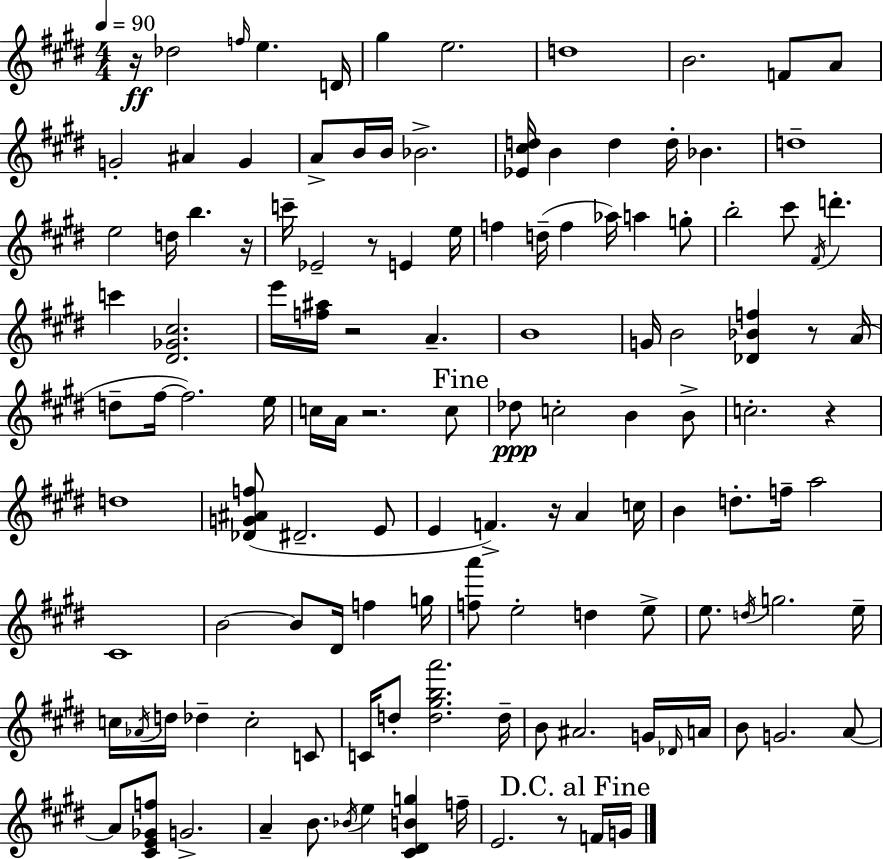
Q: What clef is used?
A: treble